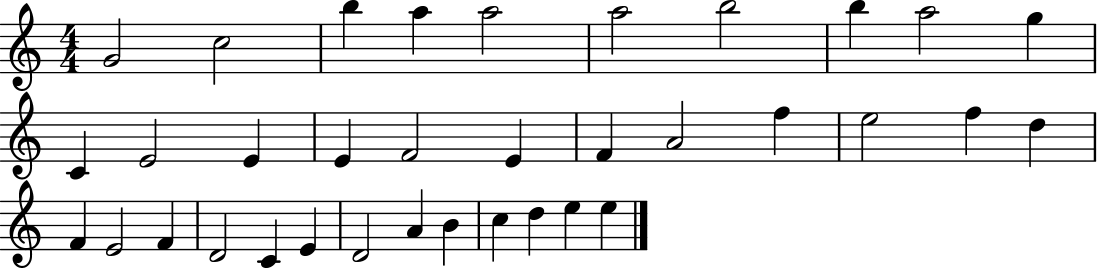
X:1
T:
M:4/4
L:1/8
K:C
G4 c4 | b2 a2 a4 | a4 b4 | b2 a4 g2 |
C2 E4 E2 | E2 F4 E2 | F2 A4 f2 | e4 f2 d2 |
F2 E4 F2 | D4 C2 E2 | D4 A2 B2 | c2 d2 e2 e2 |]